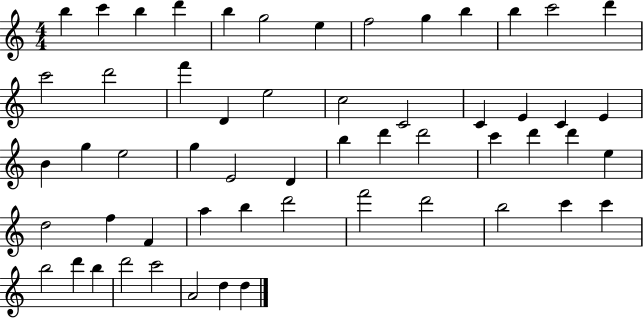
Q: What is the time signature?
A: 4/4